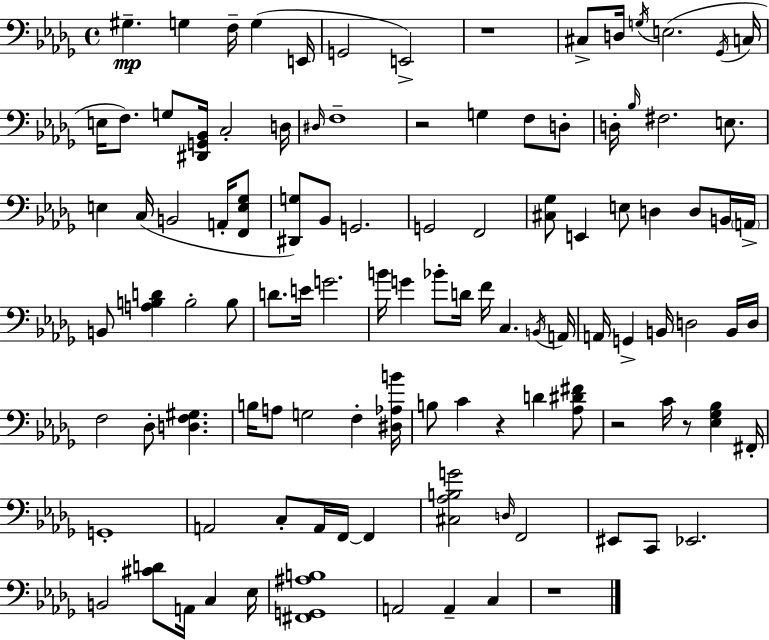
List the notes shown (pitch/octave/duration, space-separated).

G#3/q. G3/q F3/s G3/q E2/s G2/h E2/h R/w C#3/e D3/s {G3/s} E3/h. {Gb2/s} C3/s E3/s F3/e. G3/e [D#2,G2,Bb2]/s C3/h D3/s {D#3/s} F3/w R/h G3/q F3/e D3/e D3/s {Bb3/s} F#3/h. E3/e. E3/q C3/s B2/h A2/s [F2,E3,Gb3]/e [D#2,G3]/e Bb2/e G2/h. G2/h F2/h [C#3,Gb3]/e E2/q E3/e D3/q D3/e B2/s A2/s B2/e [A3,B3,D4]/q B3/h B3/e D4/e. E4/s G4/h. B4/s G4/q Bb4/e D4/s F4/s C3/q. {B2/s} A2/s A2/s G2/q B2/s D3/h B2/s D3/s F3/h Db3/e [D3,F3,G#3]/q. B3/s A3/e G3/h F3/q [D#3,Ab3,B4]/s B3/e C4/q R/q D4/q [Ab3,D#4,F#4]/e R/h C4/s R/e [Eb3,Gb3,Bb3]/q F#2/s G2/w A2/h C3/e A2/s F2/s F2/q [C#3,Ab3,B3,G4]/h {D3/s} F2/h E#2/e C2/e Eb2/h. B2/h [C#4,D4]/e A2/s C3/q Eb3/s [F#2,G2,A#3,B3]/w A2/h A2/q C3/q R/w